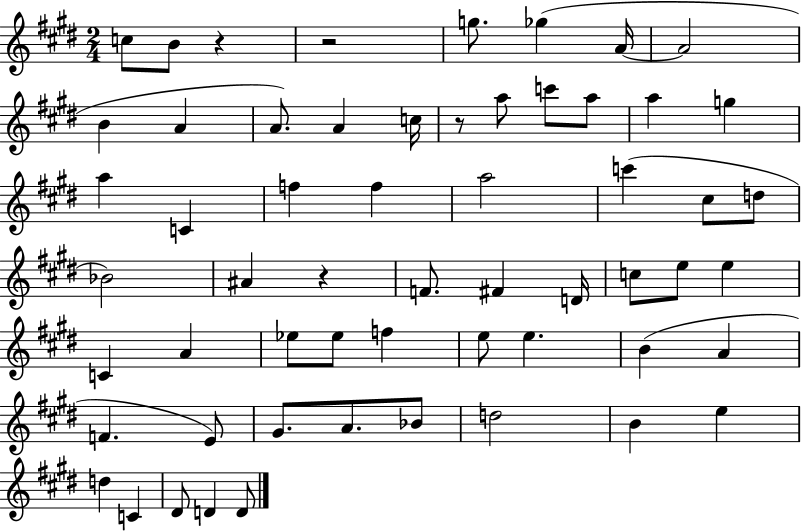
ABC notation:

X:1
T:
M:2/4
L:1/8
K:E
=c B z2 | z4 | =g3/2 (_g2 A/2- | A4 |
B2 A2 | A3/2) A2 =c/2 | z a =c' a | a2 =g2 |
a2 =C2 | =f2 =f2 | a4 | (=c'2 ^c =d |
_B4) | ^A2 z2 | =F3/2 ^F2 =D/2 | =c e e2 |
=C2 A2 | _e _e =f2 | e e3 | (B2 A2 |
=F3 E) | G3/2 A3/2 _B | =d4 | B2 e2 |
=d2 =C2 | D =D2 =D |]